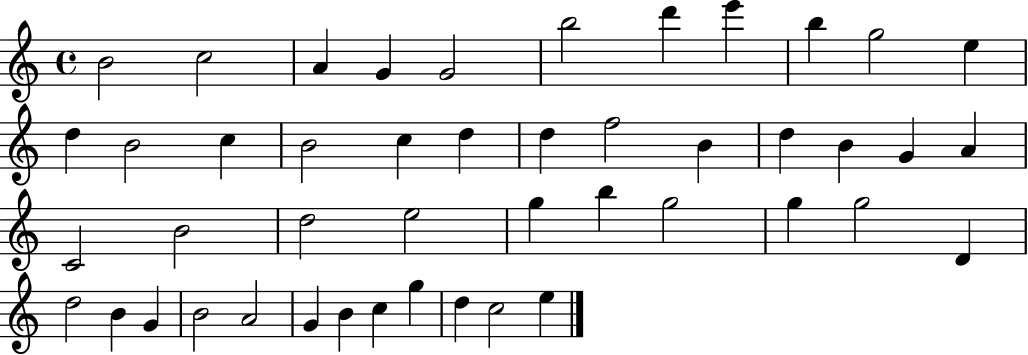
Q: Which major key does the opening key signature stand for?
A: C major